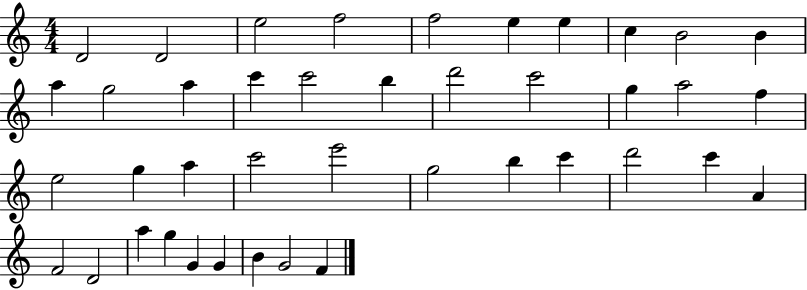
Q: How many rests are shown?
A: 0